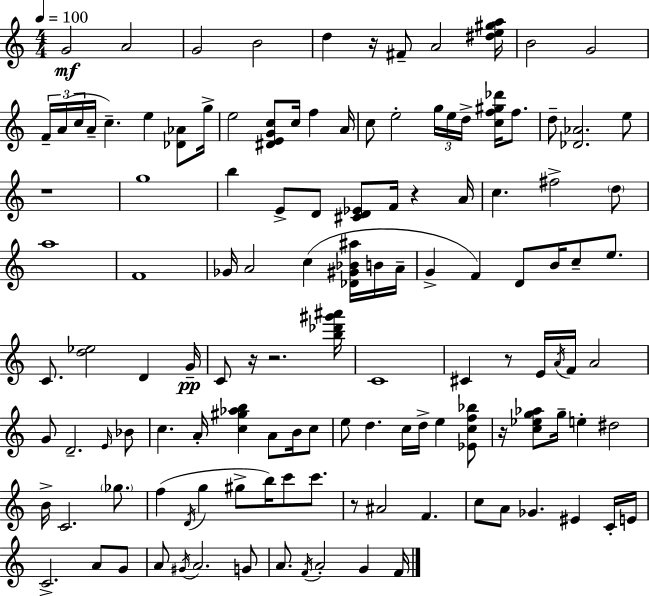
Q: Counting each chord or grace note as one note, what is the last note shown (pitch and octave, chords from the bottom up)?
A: F4